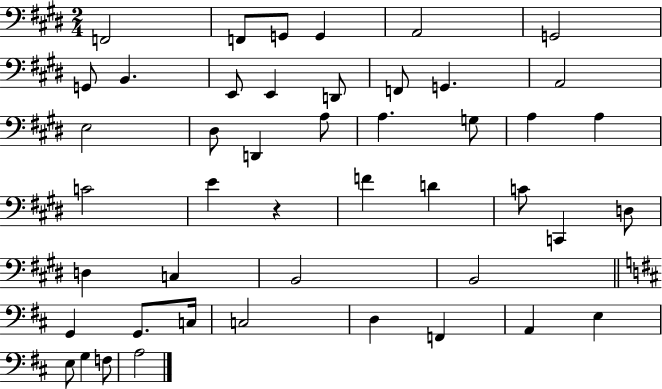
F2/h F2/e G2/e G2/q A2/h G2/h G2/e B2/q. E2/e E2/q D2/e F2/e G2/q. A2/h E3/h D#3/e D2/q A3/e A3/q. G3/e A3/q A3/q C4/h E4/q R/q F4/q D4/q C4/e C2/q D3/e D3/q C3/q B2/h B2/h G2/q G2/e. C3/s C3/h D3/q F2/q A2/q E3/q E3/e G3/q F3/e A3/h